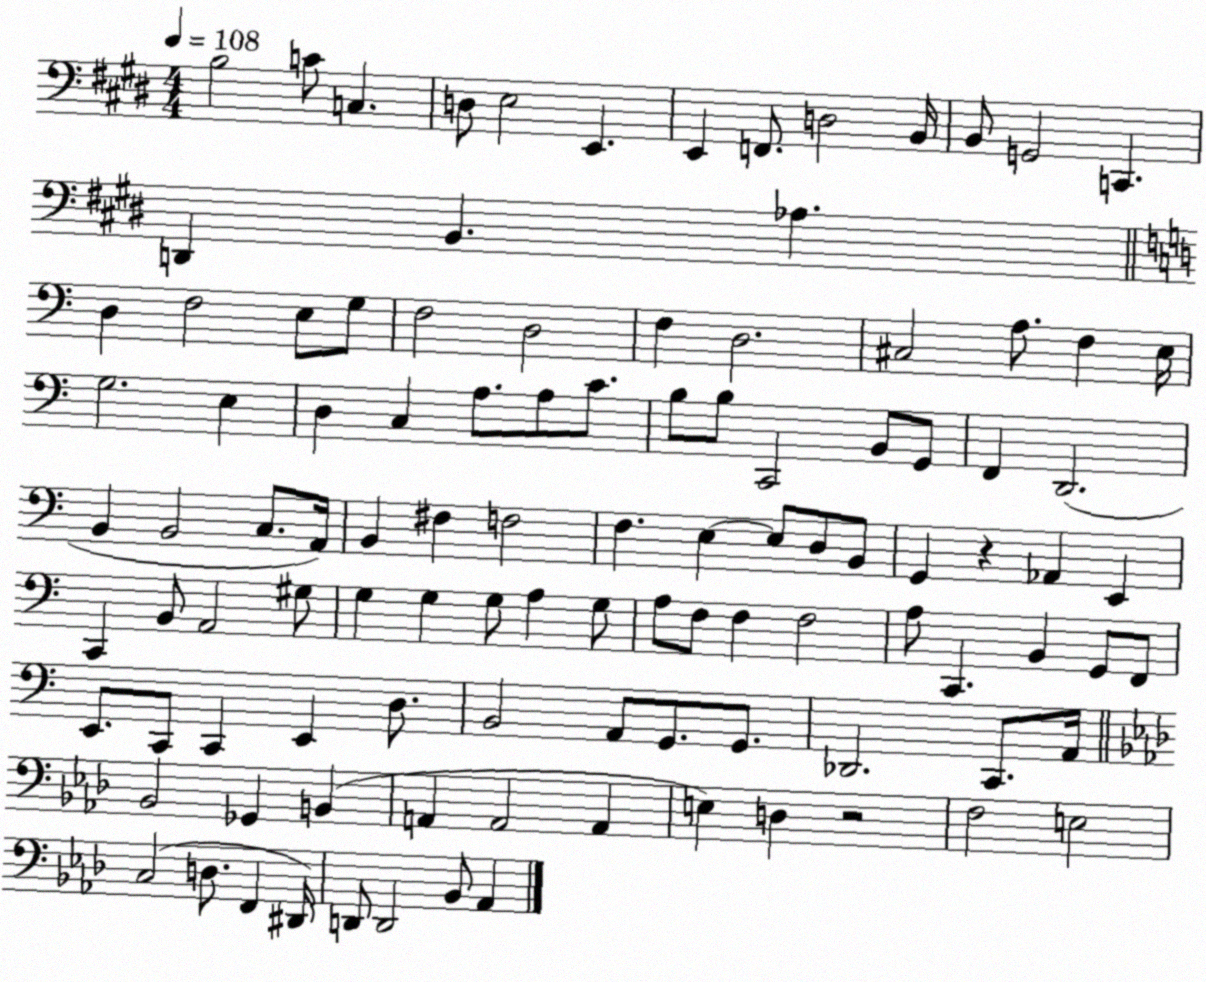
X:1
T:
M:4/4
L:1/8
Q:1/4=108
K:E clef=bass
B,4 =C =C,3 | =D, E,4 E,,3 | E,,2 =F,,3/2 =D,4 B,,/2 | B,, =G,,4 =C,,3 |
=D,,2 B,,3 _A,3 ||
K:C clef=bass
D,2 F,4 E, G, | F,4 D,4 | F,2 D,6 | ^C,4 A,3/2 F,2 E,/2 |
G,6 E,2 | D,2 C,2 A,3/2 A, C3/2 | B, B, C,,4 B,, G,, | F,,2 (D,,6 |
B,,2 B,,4 C,3/2 A,,/2) | B,,2 ^F,2 =F,4 | F,3 E,2- E, D, B,, | G,,2 z2 _A,,2 E,,2 |
C,,2 B,, A,,4 ^G, | G,2 G,2 G, A,2 G, | A, F, F,2 F,4 | A, C,,3 B,,2 G,, F,, |
E,,3/2 C,, C,,2 E,,2 D,3/2 | B,,4 A,, G,,3/2 G,,3/2 | _D,,6 C,,3/2 A,,/2 ||
K:Ab clef=bass
B,,4 _G,,2 (=B,,2 | =A,,2 =A,,4 =A,,2 | =E,2) =D,2 z4 | F,4 =E,4 |
(C,4 =D,3/2 F,,2 ^D,,/2) | =D,, =D,,4 B,, A,,2 |]